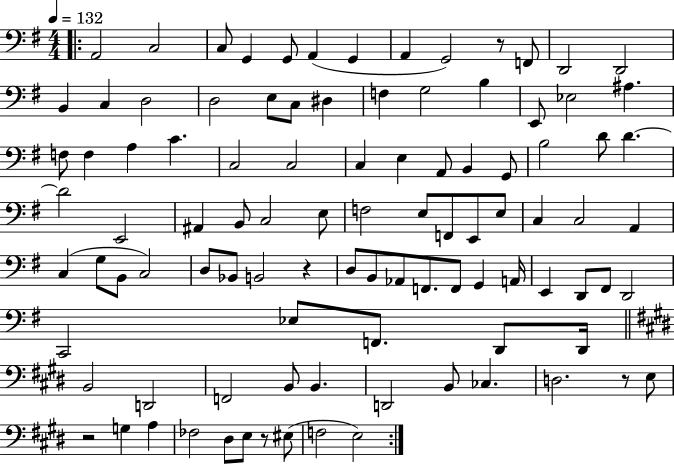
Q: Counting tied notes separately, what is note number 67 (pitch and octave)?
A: A2